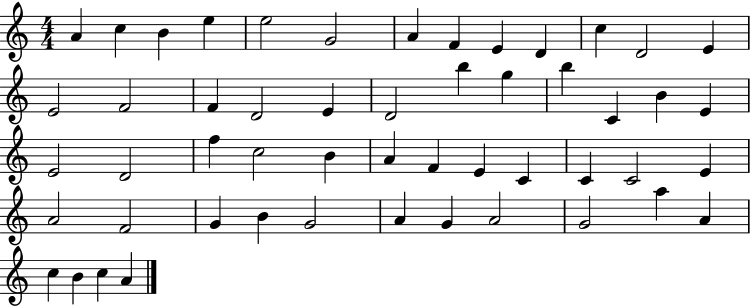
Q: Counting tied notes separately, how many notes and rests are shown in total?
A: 52